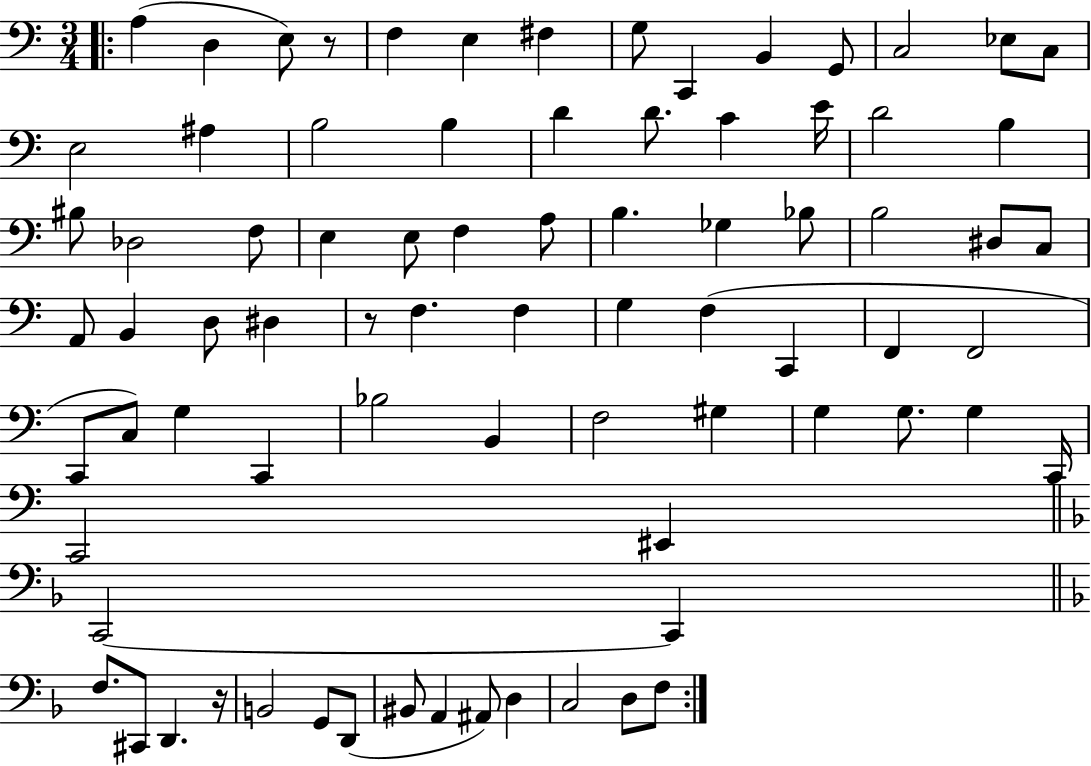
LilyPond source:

{
  \clef bass
  \numericTimeSignature
  \time 3/4
  \key c \major
  \repeat volta 2 { \bar ".|:" a4( d4 e8) r8 | f4 e4 fis4 | g8 c,4 b,4 g,8 | c2 ees8 c8 | \break e2 ais4 | b2 b4 | d'4 d'8. c'4 e'16 | d'2 b4 | \break bis8 des2 f8 | e4 e8 f4 a8 | b4. ges4 bes8 | b2 dis8 c8 | \break a,8 b,4 d8 dis4 | r8 f4. f4 | g4 f4( c,4 | f,4 f,2 | \break c,8 c8) g4 c,4 | bes2 b,4 | f2 gis4 | g4 g8. g4 c,16 | \break c,2 eis,4 | \bar "||" \break \key d \minor c,2~ c,4 | \bar "||" \break \key f \major f8. cis,8 d,4. r16 | b,2 g,8 d,8( | bis,8 a,4 ais,8) d4 | c2 d8 f8 | \break }
}